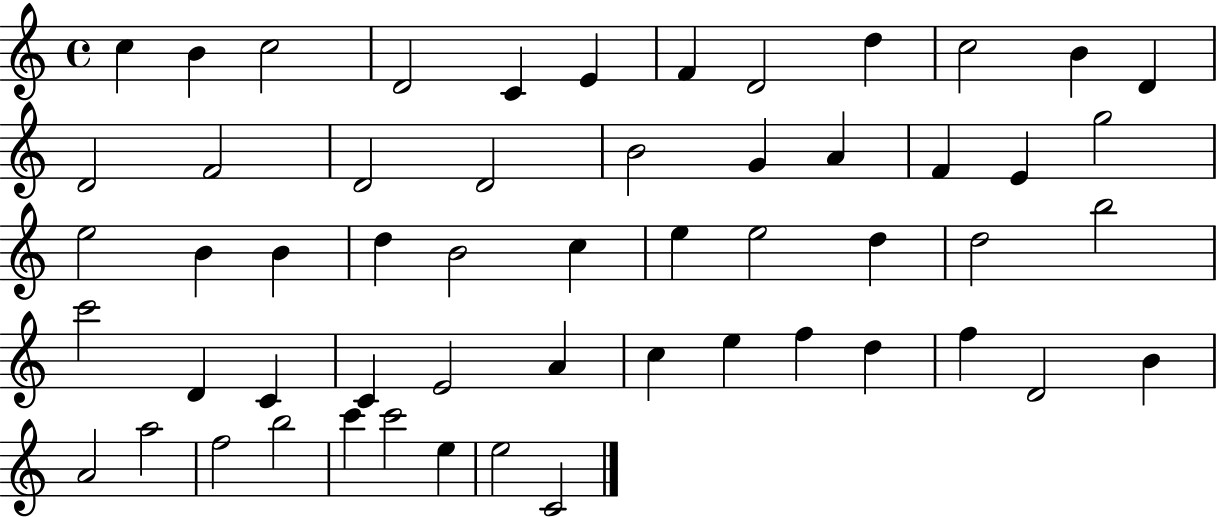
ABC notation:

X:1
T:
M:C
L:1/8
K:C
c2 B2 c4 | D4 C2 E2 | F2 D4 d2 | c4 B2 D2 |
D4 F4 | D4 D4 | B4 G2 A2 | F2 E2 g4 |
e4 B2 B2 | d2 B4 c2 | e2 e4 d2 | d4 b4 |
c'4 D2 C2 | C2 E4 A2 | c2 e2 f2 d2 | f2 D4 B2 |
A4 a4 | f4 b4 | c'2 c'4 e2 | e4 C4 |]